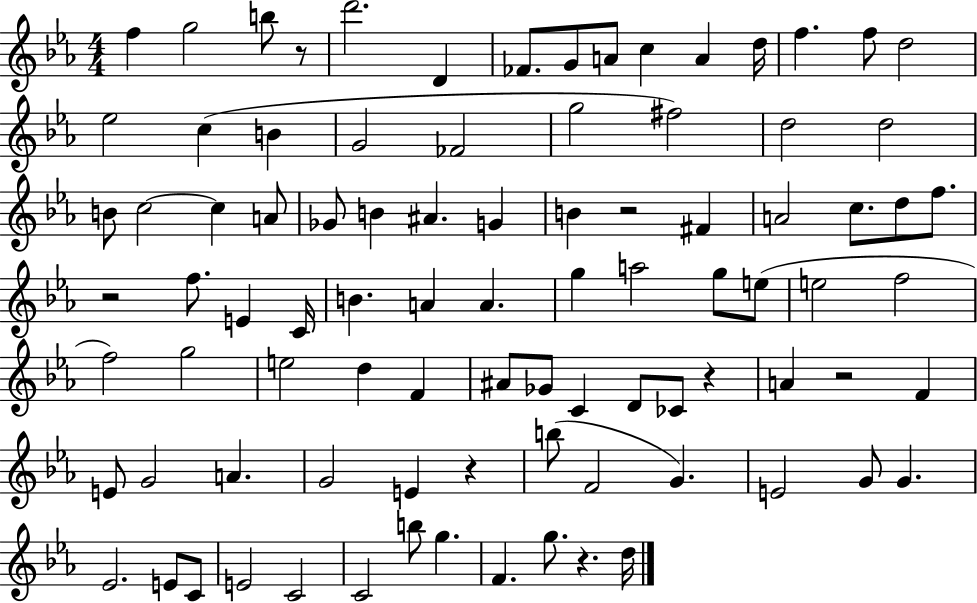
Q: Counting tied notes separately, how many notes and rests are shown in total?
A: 90